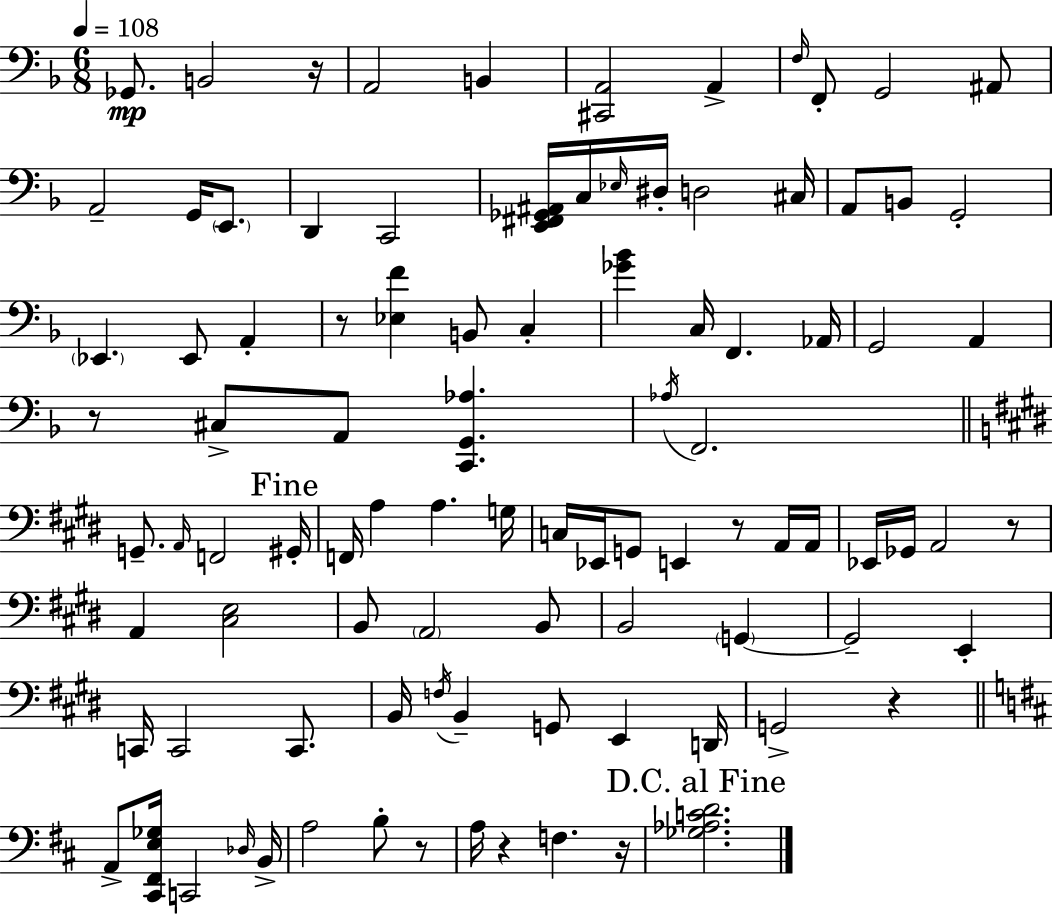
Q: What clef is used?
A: bass